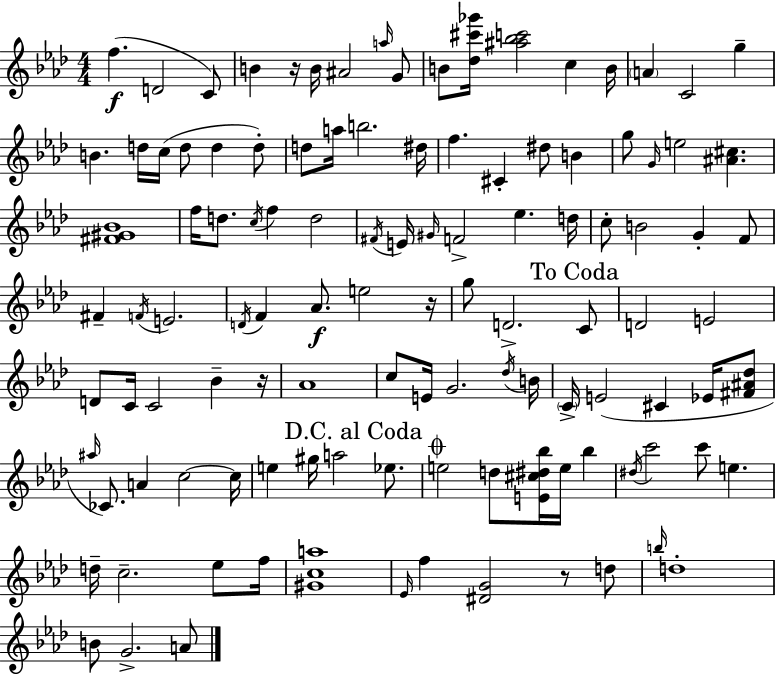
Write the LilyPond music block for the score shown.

{
  \clef treble
  \numericTimeSignature
  \time 4/4
  \key f \minor
  f''4.(\f d'2 c'8) | b'4 r16 b'16 ais'2 \grace { a''16 } g'8 | b'8 <des'' cis''' ges'''>16 <ais'' bes'' c'''>2 c''4 b'16 | \parenthesize a'4 c'2 g''4-- | \break b'4. d''16 c''16( d''8 d''4 d''8-.) | d''8 a''16 b''2. dis''16 | f''4. cis'4-. dis''8 b'4 | g''8 \grace { g'16 } e''2 <ais' cis''>4. | \break <fis' gis' bes'>1 | f''16 d''8. \acciaccatura { c''16 } f''4 d''2 | \acciaccatura { fis'16 } e'16 \grace { gis'16 } f'2-> ees''4. d''16 | c''8-. b'2 g'4-. f'8 | \break fis'4-- \acciaccatura { f'16 } e'2. | \acciaccatura { d'16 } f'4 aes'8.\f e''2 r16 | g''8 d'2.-> c'8 | \once \override Score.RehearsalMark.break-visibility = #begin-of-line-invisible \once \override Score.RehearsalMark.self-alignment-X = #RIGHT \mark "To Coda" d'2 e'2 | \break d'8 c'16 c'2 bes'4-- r16 | aes'1 | c''8 e'16 g'2. \acciaccatura { des''16 } b'16 | \parenthesize c'16-> e'2( cis'4 ees'16 <fis' ais' des''>8 | \break \grace { ais''16 } ces'8.) a'4 c''2~ c''16 | e''4 gis''16 a''2 ees''8. | \once \override Score.RehearsalMark.break-visibility = #begin-of-line-invisible \once \override Score.RehearsalMark.self-alignment-X = #RIGHT \mark "D.C. al Coda" <>^\markup { \musicglyph "scripts.coda" } e''2 d''8 <e' cis'' dis'' bes''>16 e''16 bes''4 | \acciaccatura { dis''16 } c'''2 c'''8 e''4. | \break d''16-- c''2.-- ees''8 f''16 | <gis' c'' a''>1 | \grace { ees'16 } f''4 <dis' g'>2 r8 d''8 | \grace { b''16 } d''1-. | \break b'8 g'2.-> a'8 | \bar "|."
}